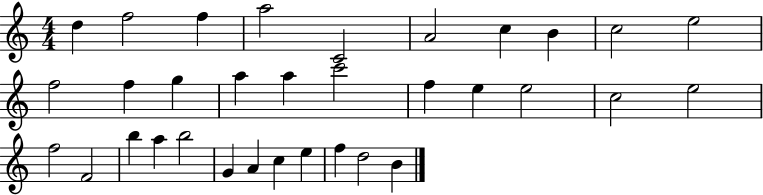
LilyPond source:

{
  \clef treble
  \numericTimeSignature
  \time 4/4
  \key c \major
  d''4 f''2 f''4 | a''2 c'2 | a'2 c''4 b'4 | c''2 e''2 | \break f''2 f''4 g''4 | a''4 a''4 c'''2 | f''4 e''4 e''2 | c''2 e''2 | \break f''2 f'2 | b''4 a''4 b''2 | g'4 a'4 c''4 e''4 | f''4 d''2 b'4 | \break \bar "|."
}